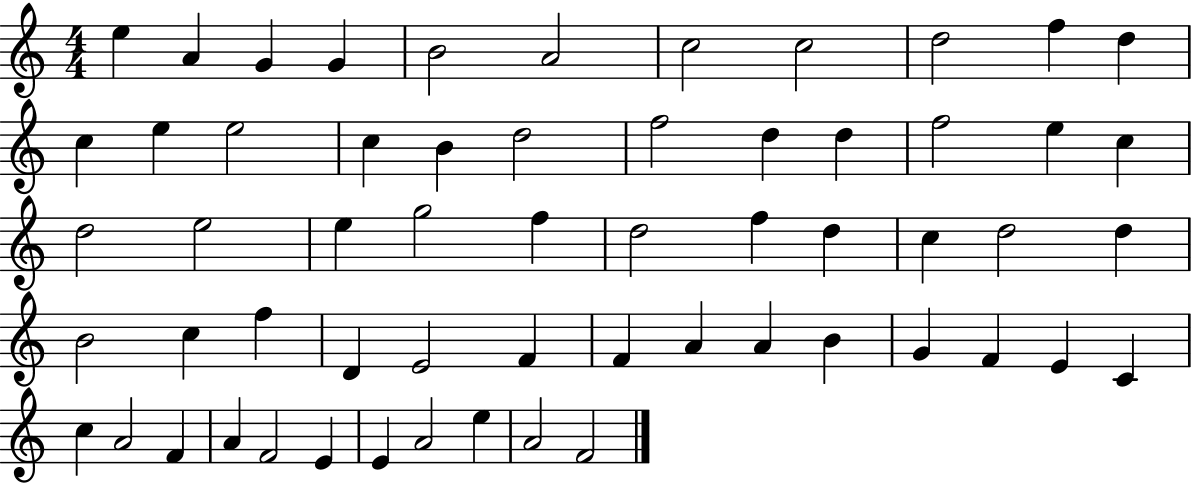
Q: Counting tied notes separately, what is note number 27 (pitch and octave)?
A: G5